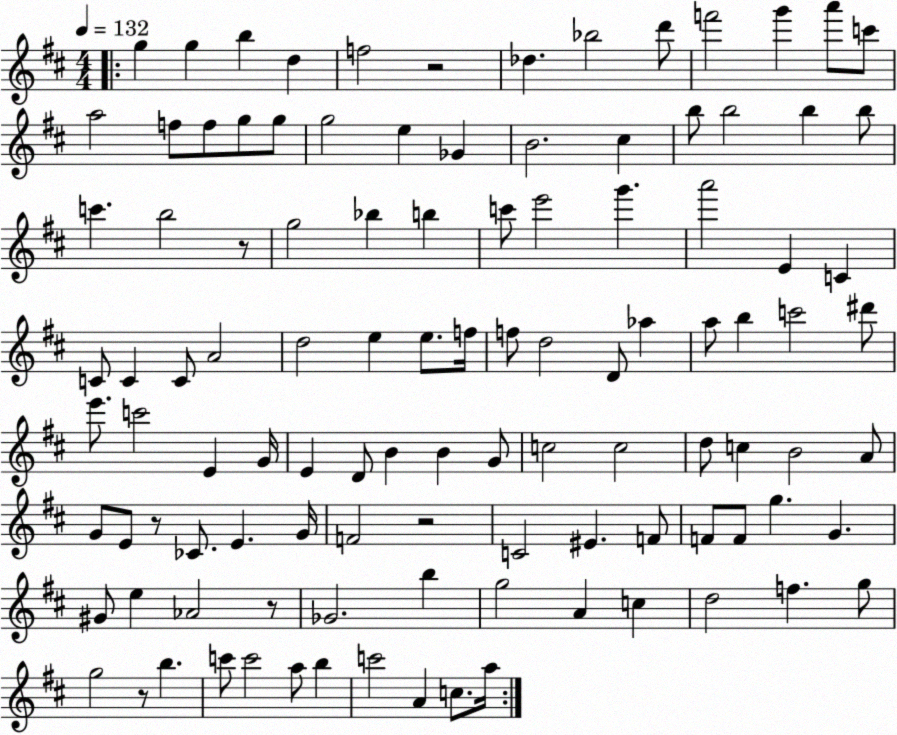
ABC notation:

X:1
T:
M:4/4
L:1/8
Q:1/4=132
K:D
|: g2 g2 b2 d2 | =f4 z4 | _d3 _b4 =d' | =f'4 g'2 a' =c' |
a4 =f =f g g | g4 e2 _G2 | B6 c2 | b b4 b2 b |
=c'3 b4 z | g4 _b2 =b2 | =c' e'4 g'3 | a'4 E2 =C2 |
=C =C2 =C A4 | d4 e2 e3/2 =f/2 | =f d4 D _a2 | a b2 =c'4 ^d' |
e'3/2 =c'4 E2 G/2 | E2 D B2 B2 G | =c4 =c4 | d =c2 B4 A |
G E z _C3/2 E3 G/2 | =F4 z4 | =C4 ^E3 =F | =F =F g3 G3 |
^G e2 _A4 z | _G6 b2 | g4 A2 =c2 | d4 =f3 g |
g4 z b3 | =c' =c'4 a b2 | =c'4 A2 =c3/2 a/2 :|